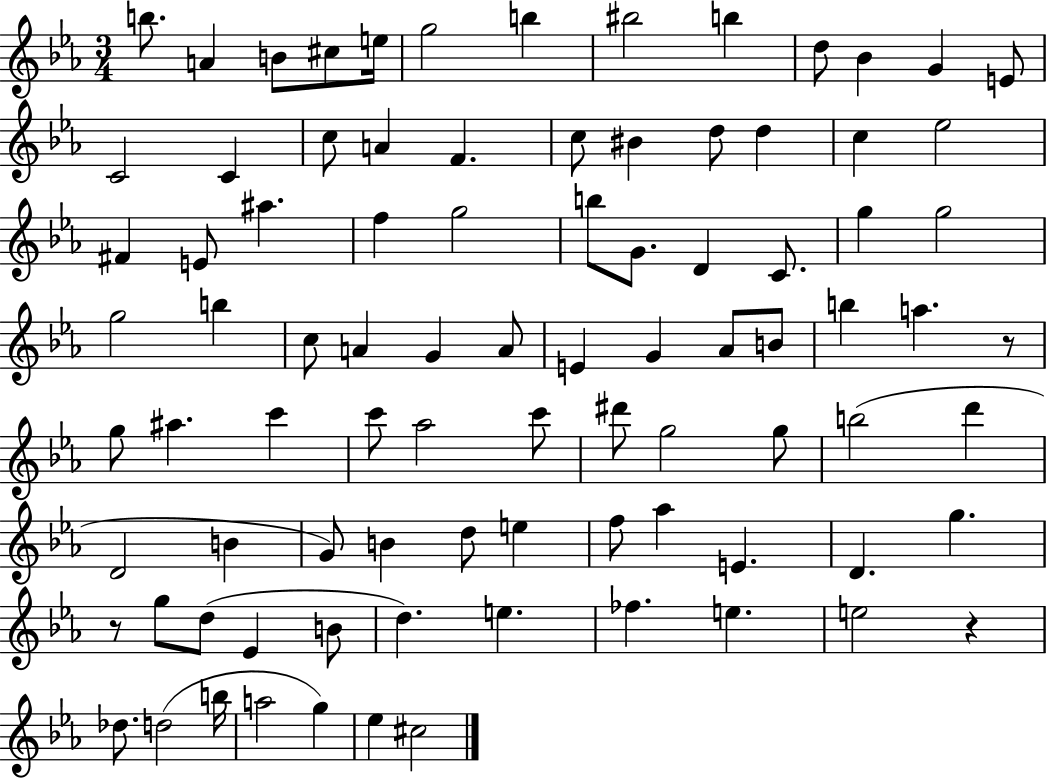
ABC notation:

X:1
T:
M:3/4
L:1/8
K:Eb
=b3/2 =A2 =B ^c =e/2 | g4 =b2 | ^b4 =b2 | d B2 G2 =E |
C4 C2 | c =A2 F3 | c ^B2 d d2 | c2 e4 |
^F2 =E ^a3 | f2 g4 | =b G3/2 D2 C3/2 | g2 g4 |
g4 =b2 | c =A2 G2 =A | =E2 G2 A =B | =b2 =a3 z |
g ^a3 c'2 | c' a4 c' | ^d' g4 g | (=b4 d'2 |
D4 =B2 | G) =B2 d =e2 | f a2 =E3 | D3 g3 |
z g (d E2 =B | d3) =e3 | _f3 =e3 | =e4 z2 |
_d3/2 (=d4 =b/2 | =a4 g2) | e2 ^c4 |]